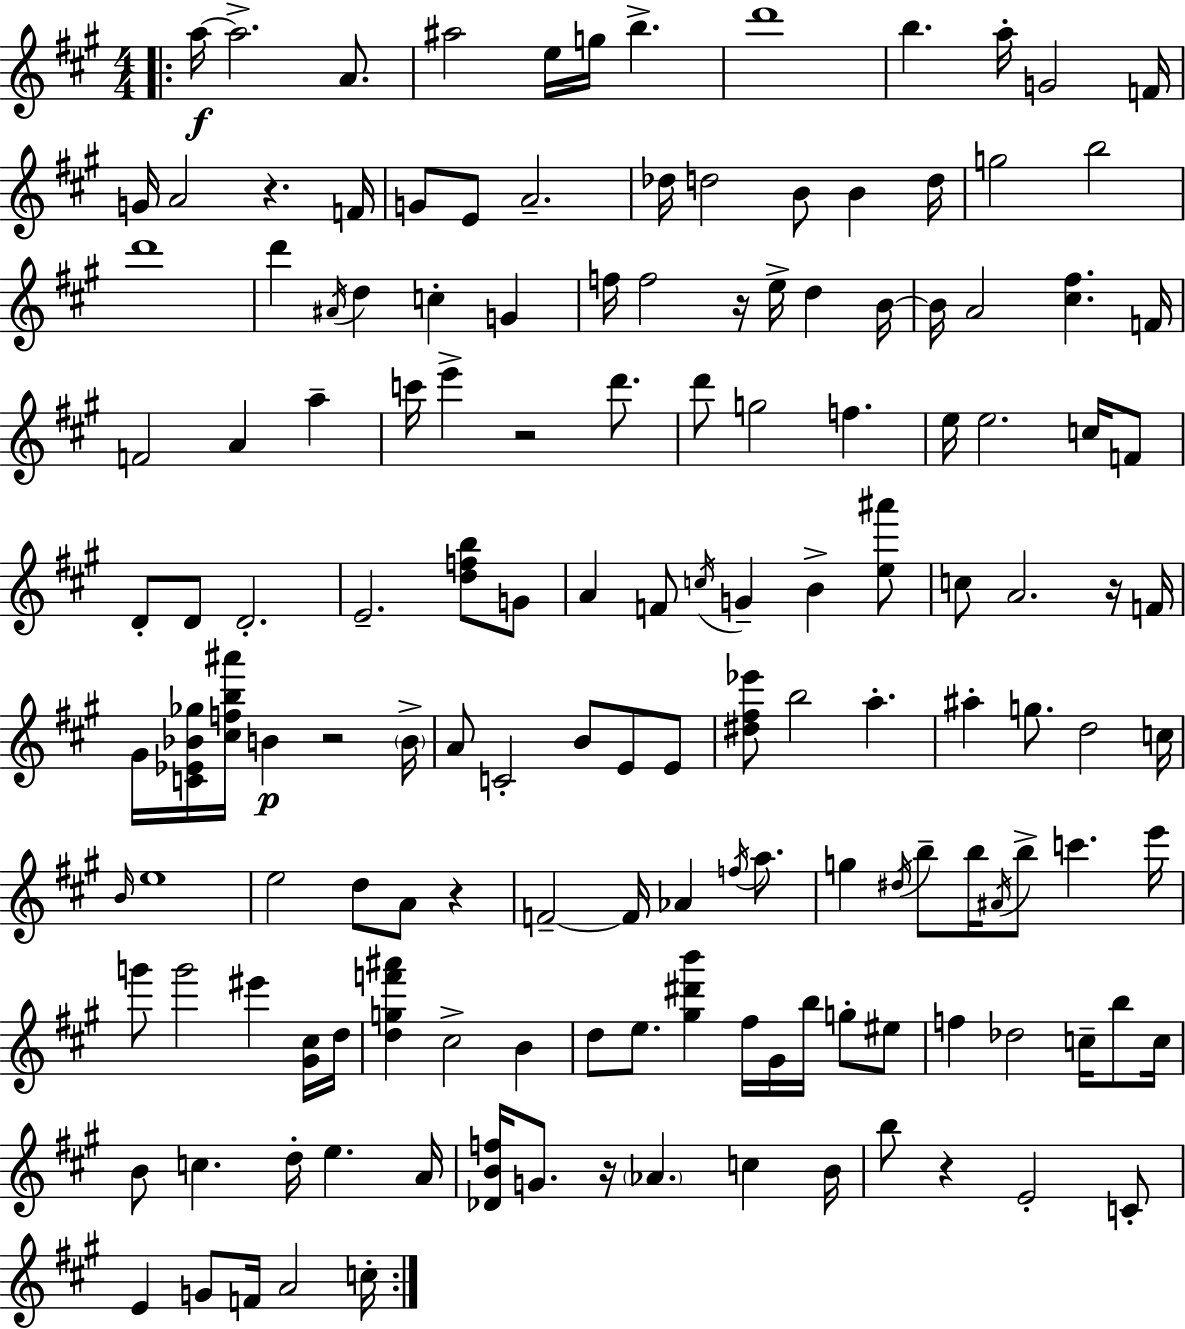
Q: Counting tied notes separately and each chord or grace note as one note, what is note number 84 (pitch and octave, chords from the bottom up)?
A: D5